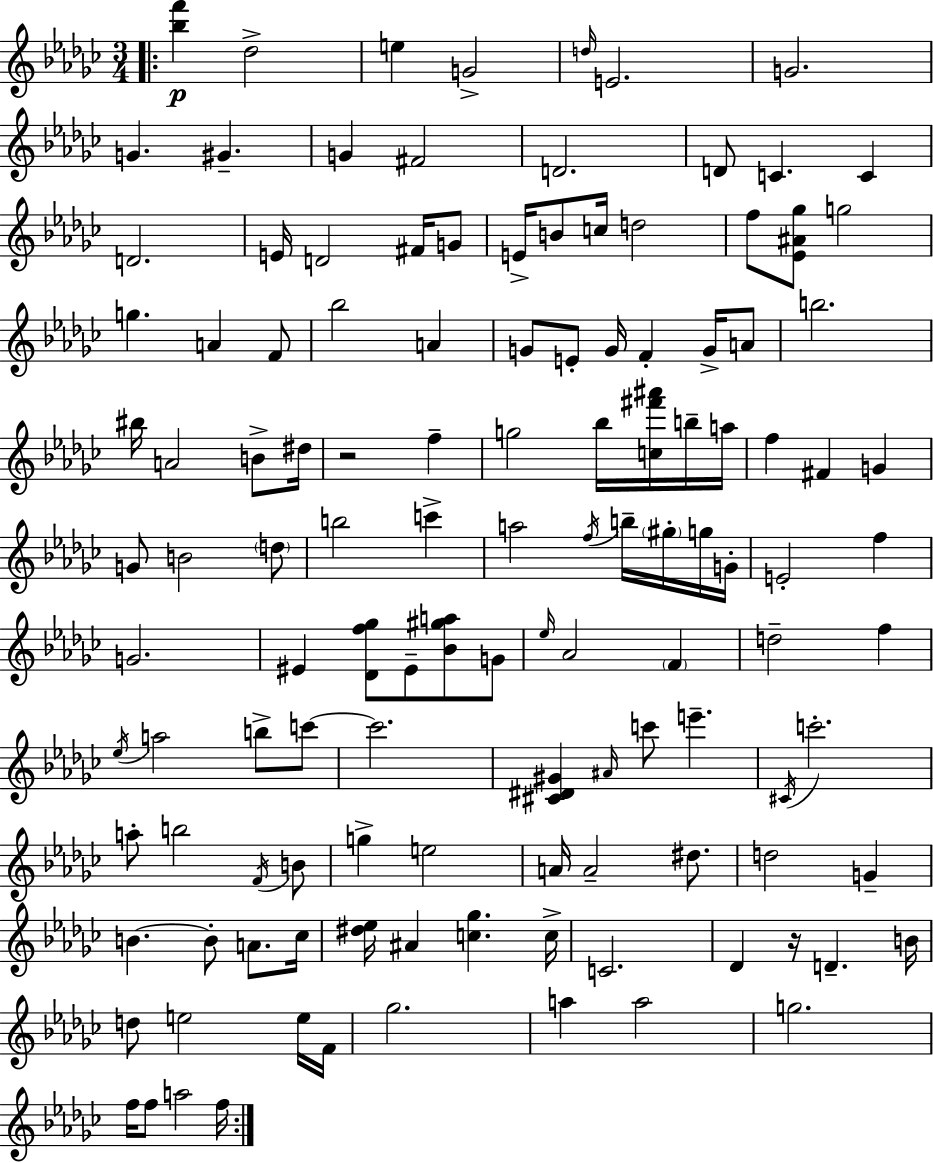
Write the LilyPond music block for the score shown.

{
  \clef treble
  \numericTimeSignature
  \time 3/4
  \key ees \minor
  \repeat volta 2 { \bar ".|:" <bes'' f'''>4\p des''2-> | e''4 g'2-> | \grace { d''16 } e'2. | g'2. | \break g'4. gis'4.-- | g'4 fis'2 | d'2. | d'8 c'4. c'4 | \break d'2. | e'16 d'2 fis'16 g'8 | e'16-> b'8 c''16 d''2 | f''8 <ees' ais' ges''>8 g''2 | \break g''4. a'4 f'8 | bes''2 a'4 | g'8 e'8-. g'16 f'4-. g'16-> a'8 | b''2. | \break bis''16 a'2 b'8-> dis''16 | r2 f''4-- | g''2 bes''16 <c'' fis''' ais'''>16 b''16-- a''16 | f''4 fis'4 g'4 | \break g'8 b'2 \parenthesize d''8 | b''2 c'''4-> | a''2 \acciaccatura { f''16 } b''16-- \parenthesize gis''16-. g''16 g'16-. | e'2-. f''4 | \break g'2. | eis'4 <des' f'' ges''>8 eis'8-- <bes' gis'' a''>8 g'8 | \grace { ees''16 } aes'2 \parenthesize f'4 | d''2-- f''4 | \break \acciaccatura { ees''16 } a''2 b''8-> c'''8~ | c'''2. | <cis' dis' gis'>4 \grace { ais'16 } c'''8 e'''4.-- | \acciaccatura { cis'16 } c'''2.-. | \break a''8-. b''2 \acciaccatura { f'16 } b'8 | g''4-> e''2 | a'16 a'2-- dis''8. | d''2 g'4-- | \break b'4.~ b'8-. a'8. ces''16 | <dis'' ees''>16 ais'4 <c'' ges''>4. c''16-> | c'2. | des'4 r16 d'4.-- b'16 | \break d''8 e''2 e''16 f'16 | ges''2. | a''4 a''2 | g''2. | \break f''16 f''8 a''2 f''16 | }
}